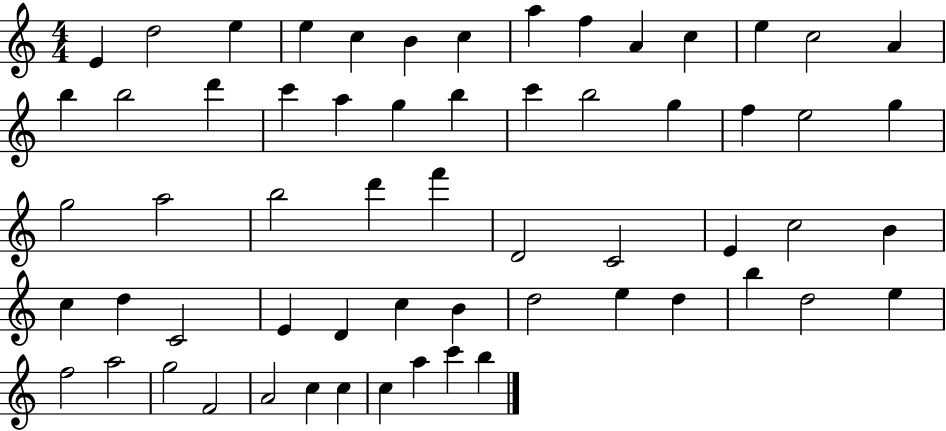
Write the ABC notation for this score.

X:1
T:
M:4/4
L:1/8
K:C
E2 d4 e2 | e2 c2 B2 c2 | a2 f2 A2 c2 | e2 c4 A2 |
b2 b4 d'2 | c'2 a2 g2 b2 | c'2 b4 g2 | f2 e4 g2 |
g4 a4 | b4 d'2 f'2 | D4 C4 | E2 c4 B2 |
c2 d2 C4 | E2 D2 c2 B2 | d4 e2 d2 | b2 d4 e2 |
f4 a4 | g4 F4 | A4 c2 c2 | c2 a2 c'2 b2 |]